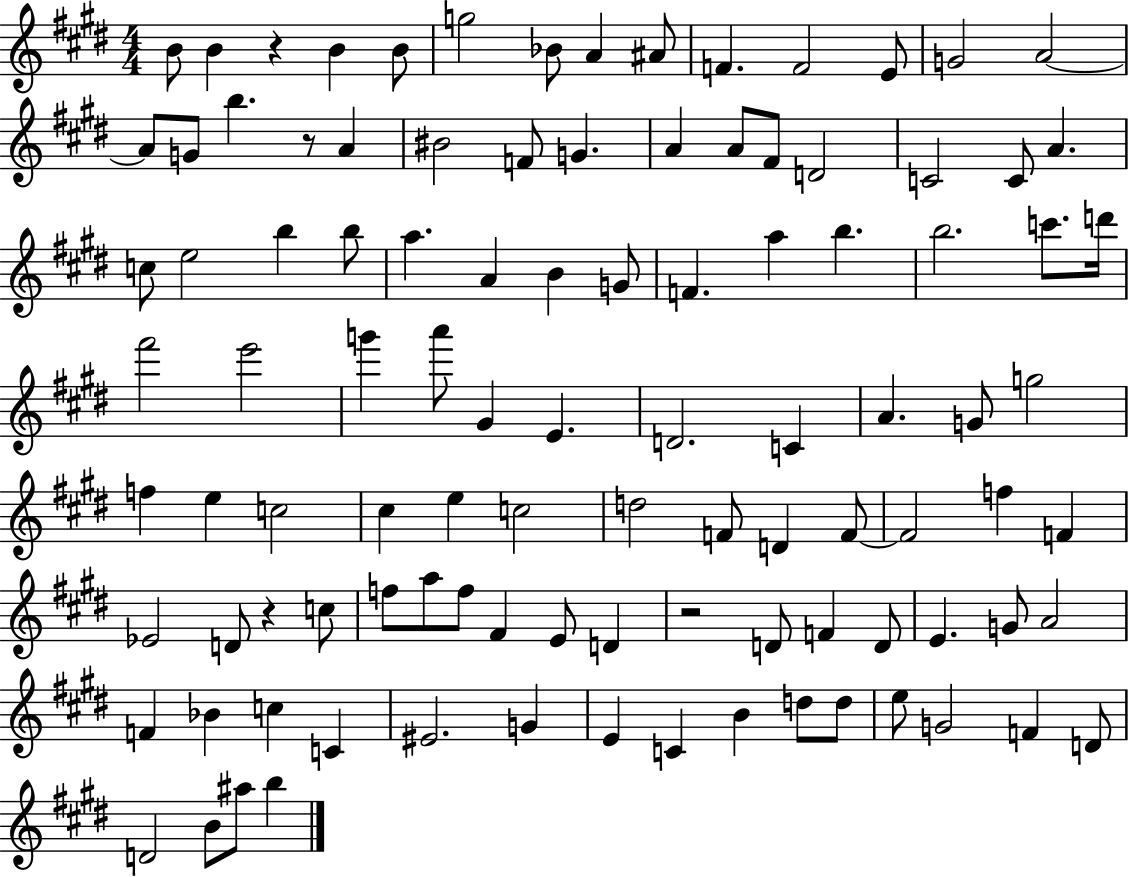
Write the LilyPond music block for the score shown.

{
  \clef treble
  \numericTimeSignature
  \time 4/4
  \key e \major
  b'8 b'4 r4 b'4 b'8 | g''2 bes'8 a'4 ais'8 | f'4. f'2 e'8 | g'2 a'2~ | \break a'8 g'8 b''4. r8 a'4 | bis'2 f'8 g'4. | a'4 a'8 fis'8 d'2 | c'2 c'8 a'4. | \break c''8 e''2 b''4 b''8 | a''4. a'4 b'4 g'8 | f'4. a''4 b''4. | b''2. c'''8. d'''16 | \break fis'''2 e'''2 | g'''4 a'''8 gis'4 e'4. | d'2. c'4 | a'4. g'8 g''2 | \break f''4 e''4 c''2 | cis''4 e''4 c''2 | d''2 f'8 d'4 f'8~ | f'2 f''4 f'4 | \break ees'2 d'8 r4 c''8 | f''8 a''8 f''8 fis'4 e'8 d'4 | r2 d'8 f'4 d'8 | e'4. g'8 a'2 | \break f'4 bes'4 c''4 c'4 | eis'2. g'4 | e'4 c'4 b'4 d''8 d''8 | e''8 g'2 f'4 d'8 | \break d'2 b'8 ais''8 b''4 | \bar "|."
}